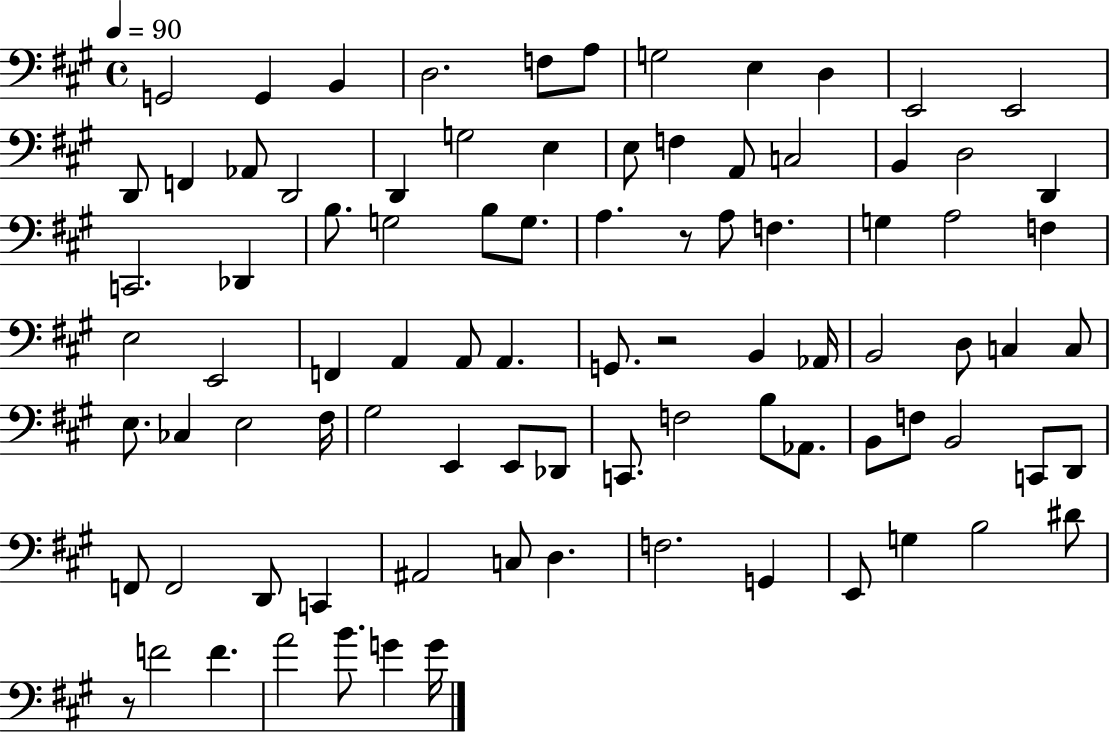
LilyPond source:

{
  \clef bass
  \time 4/4
  \defaultTimeSignature
  \key a \major
  \tempo 4 = 90
  g,2 g,4 b,4 | d2. f8 a8 | g2 e4 d4 | e,2 e,2 | \break d,8 f,4 aes,8 d,2 | d,4 g2 e4 | e8 f4 a,8 c2 | b,4 d2 d,4 | \break c,2. des,4 | b8. g2 b8 g8. | a4. r8 a8 f4. | g4 a2 f4 | \break e2 e,2 | f,4 a,4 a,8 a,4. | g,8. r2 b,4 aes,16 | b,2 d8 c4 c8 | \break e8. ces4 e2 fis16 | gis2 e,4 e,8 des,8 | c,8. f2 b8 aes,8. | b,8 f8 b,2 c,8 d,8 | \break f,8 f,2 d,8 c,4 | ais,2 c8 d4. | f2. g,4 | e,8 g4 b2 dis'8 | \break r8 f'2 f'4. | a'2 b'8. g'4 g'16 | \bar "|."
}